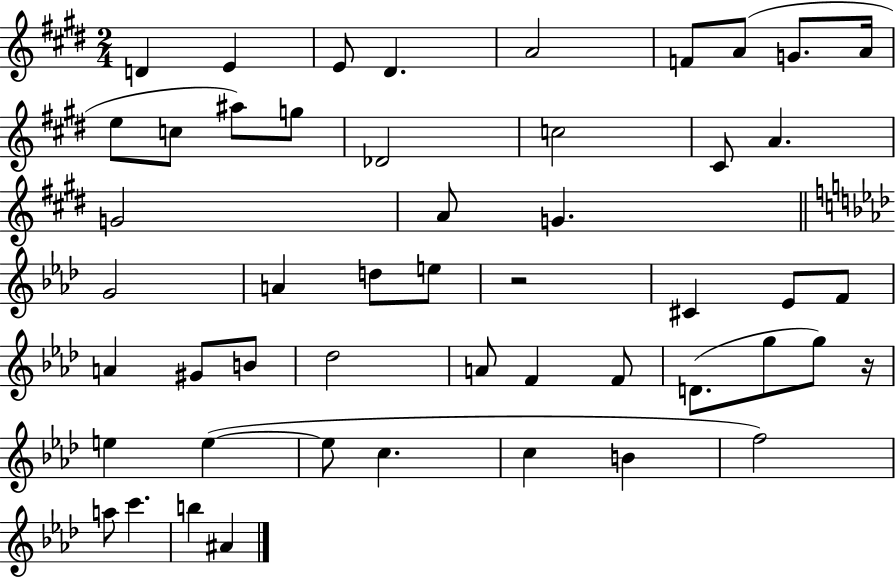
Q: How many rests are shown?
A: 2